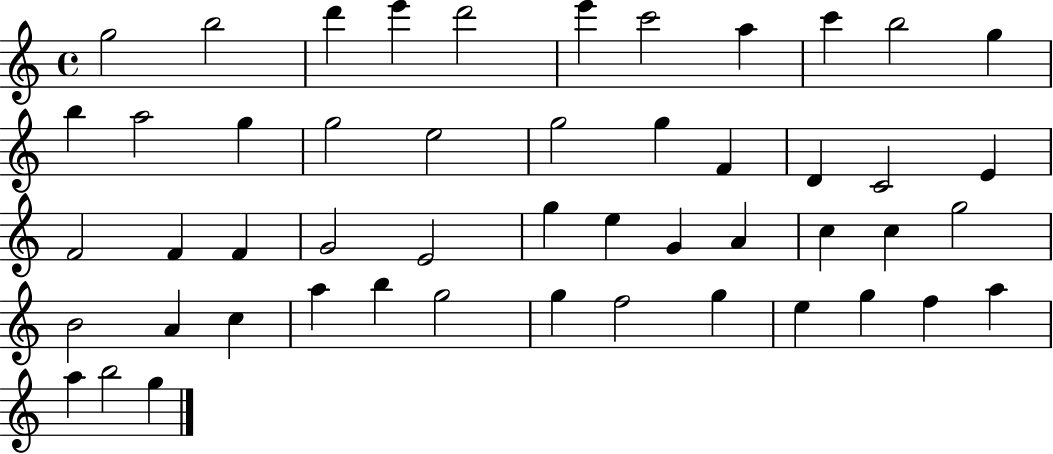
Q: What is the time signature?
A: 4/4